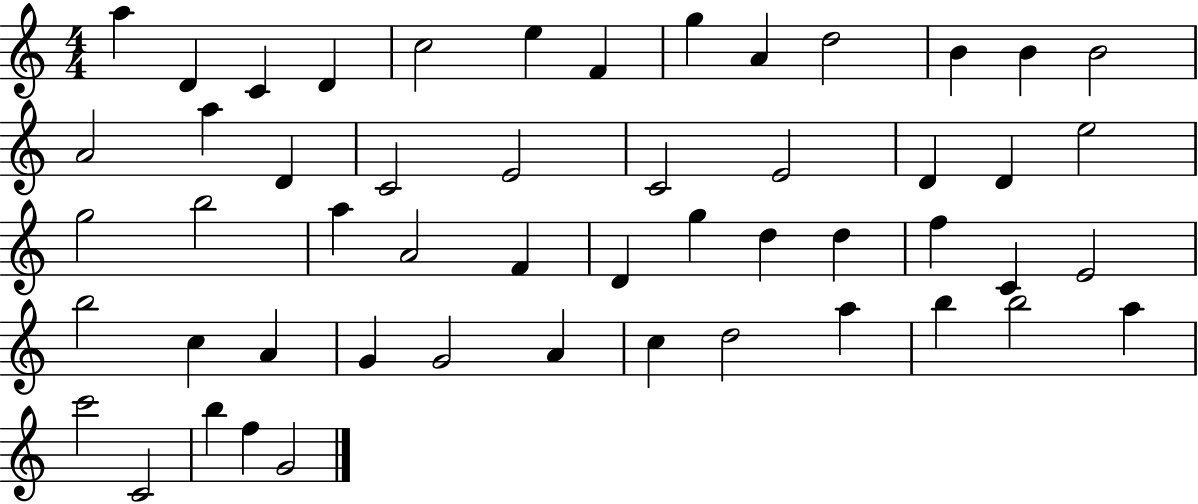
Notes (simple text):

A5/q D4/q C4/q D4/q C5/h E5/q F4/q G5/q A4/q D5/h B4/q B4/q B4/h A4/h A5/q D4/q C4/h E4/h C4/h E4/h D4/q D4/q E5/h G5/h B5/h A5/q A4/h F4/q D4/q G5/q D5/q D5/q F5/q C4/q E4/h B5/h C5/q A4/q G4/q G4/h A4/q C5/q D5/h A5/q B5/q B5/h A5/q C6/h C4/h B5/q F5/q G4/h